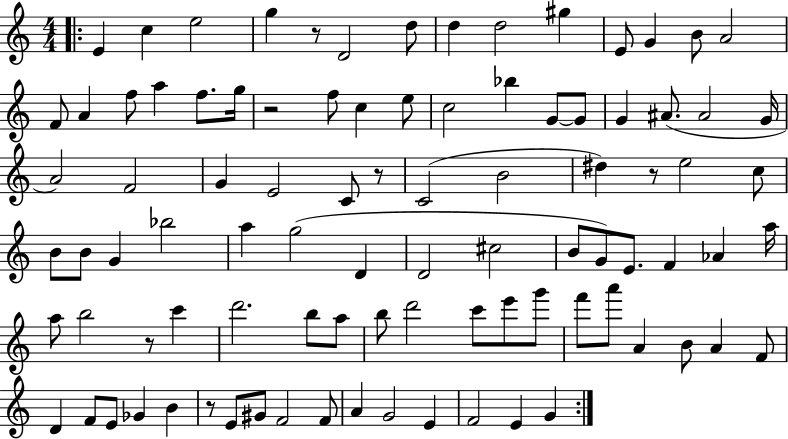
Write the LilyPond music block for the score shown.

{
  \clef treble
  \numericTimeSignature
  \time 4/4
  \key c \major
  \repeat volta 2 { \bar ".|:" e'4 c''4 e''2 | g''4 r8 d'2 d''8 | d''4 d''2 gis''4 | e'8 g'4 b'8 a'2 | \break f'8 a'4 f''8 a''4 f''8. g''16 | r2 f''8 c''4 e''8 | c''2 bes''4 g'8~ g'8 | g'4 ais'8.( ais'2 g'16 | \break a'2) f'2 | g'4 e'2 c'8 r8 | c'2( b'2 | dis''4) r8 e''2 c''8 | \break b'8 b'8 g'4 bes''2 | a''4 g''2( d'4 | d'2 cis''2 | b'8 g'8) e'8. f'4 aes'4 a''16 | \break a''8 b''2 r8 c'''4 | d'''2. b''8 a''8 | b''8 d'''2 c'''8 e'''8 g'''8 | f'''8 a'''8 a'4 b'8 a'4 f'8 | \break d'4 f'8 e'8 ges'4 b'4 | r8 e'8 gis'8 f'2 f'8 | a'4 g'2 e'4 | f'2 e'4 g'4 | \break }
}